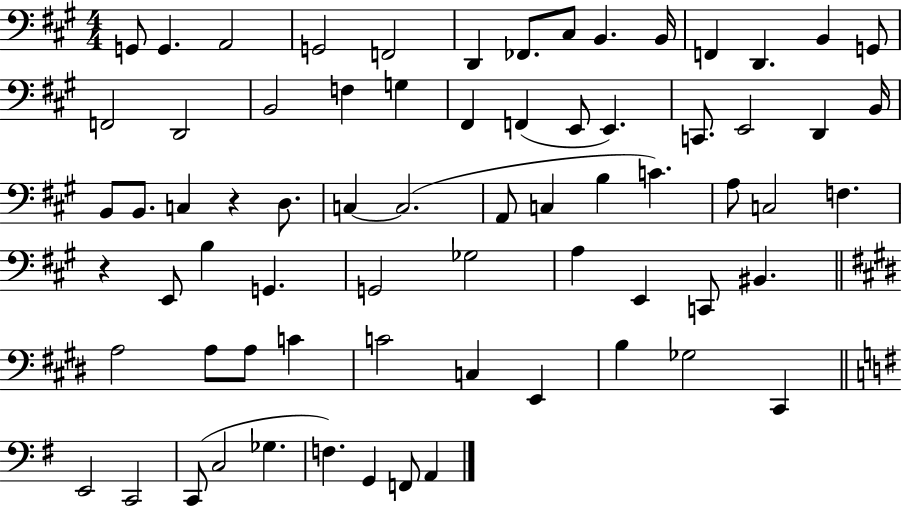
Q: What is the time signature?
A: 4/4